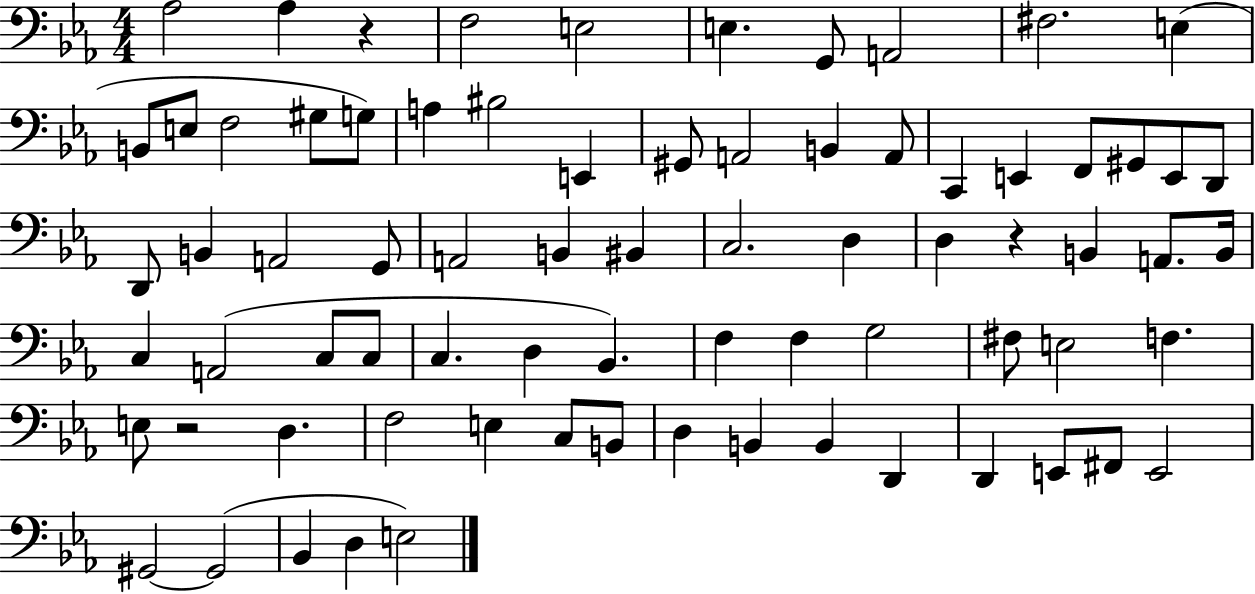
Ab3/h Ab3/q R/q F3/h E3/h E3/q. G2/e A2/h F#3/h. E3/q B2/e E3/e F3/h G#3/e G3/e A3/q B#3/h E2/q G#2/e A2/h B2/q A2/e C2/q E2/q F2/e G#2/e E2/e D2/e D2/e B2/q A2/h G2/e A2/h B2/q B#2/q C3/h. D3/q D3/q R/q B2/q A2/e. B2/s C3/q A2/h C3/e C3/e C3/q. D3/q Bb2/q. F3/q F3/q G3/h F#3/e E3/h F3/q. E3/e R/h D3/q. F3/h E3/q C3/e B2/e D3/q B2/q B2/q D2/q D2/q E2/e F#2/e E2/h G#2/h G#2/h Bb2/q D3/q E3/h